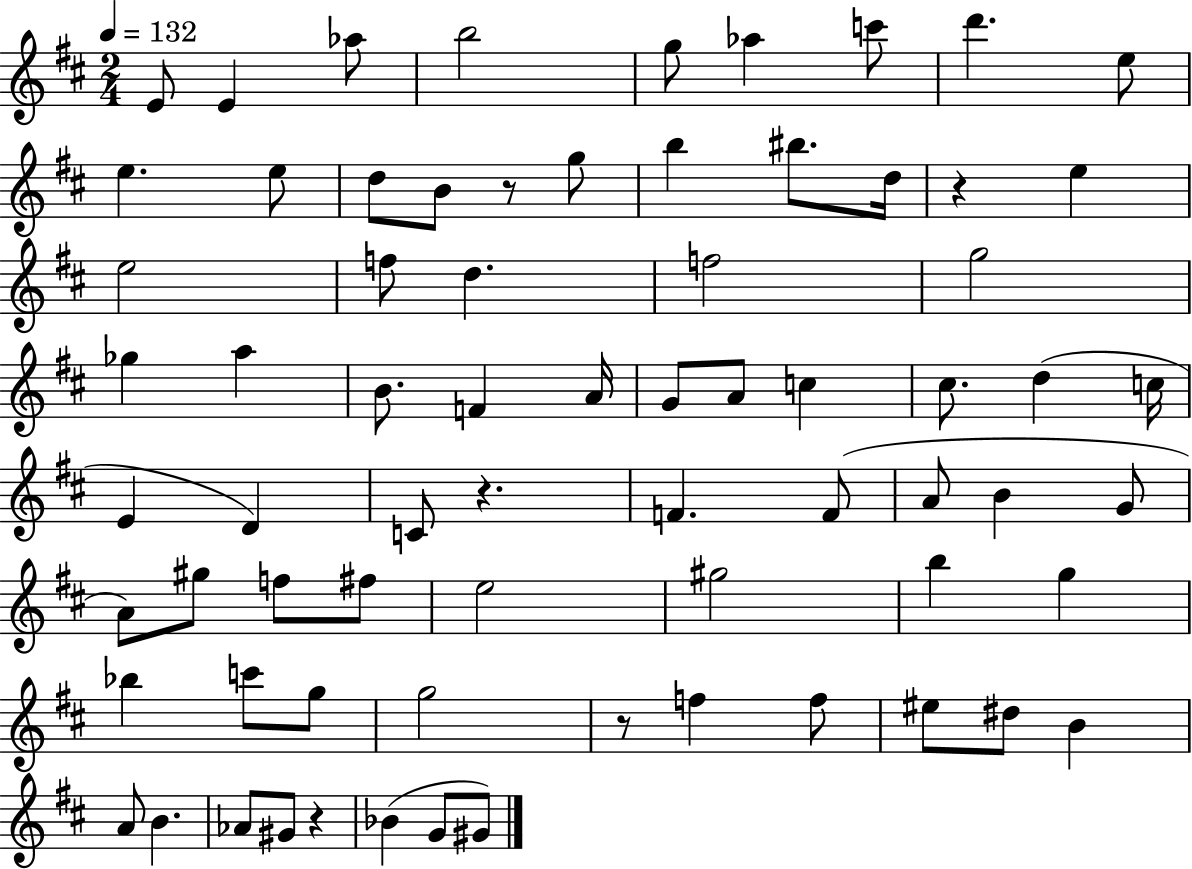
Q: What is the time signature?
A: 2/4